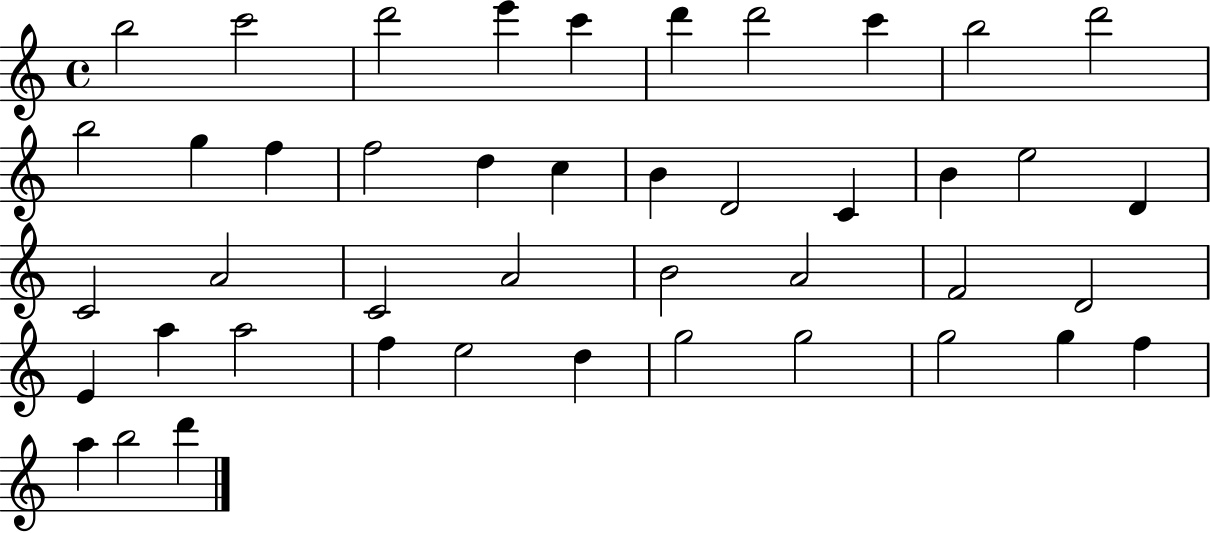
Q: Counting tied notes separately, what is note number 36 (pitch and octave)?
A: D5